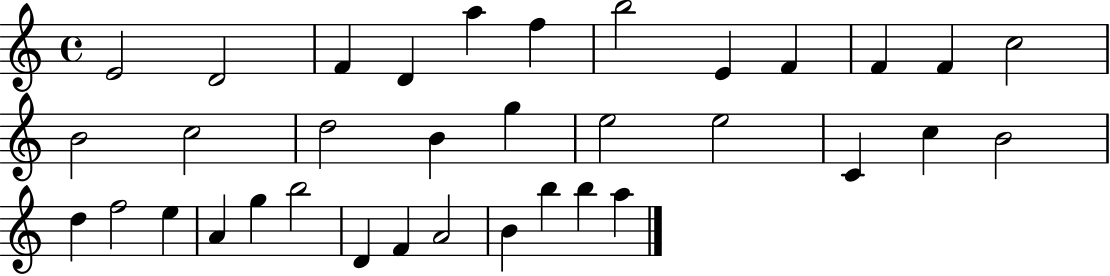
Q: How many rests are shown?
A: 0